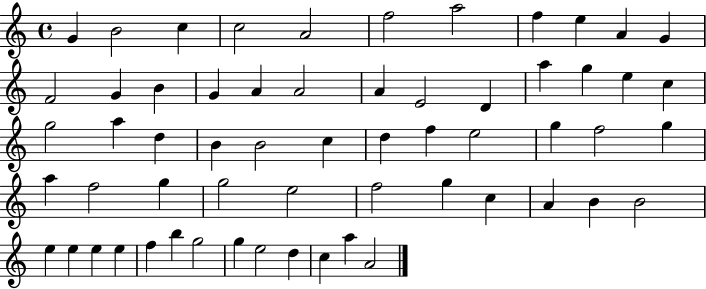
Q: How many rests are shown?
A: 0